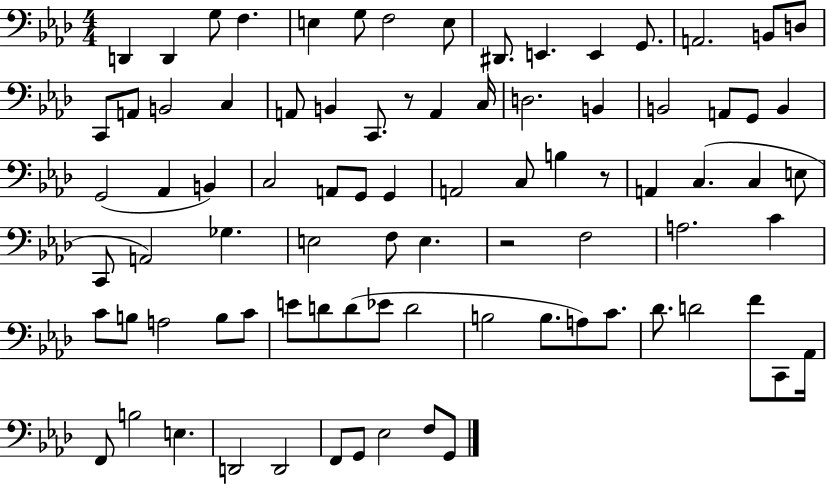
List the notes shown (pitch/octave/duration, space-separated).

D2/q D2/q G3/e F3/q. E3/q G3/e F3/h E3/e D#2/e. E2/q. E2/q G2/e. A2/h. B2/e D3/e C2/e A2/e B2/h C3/q A2/e B2/q C2/e. R/e A2/q C3/s D3/h. B2/q B2/h A2/e G2/e B2/q G2/h Ab2/q B2/q C3/h A2/e G2/e G2/q A2/h C3/e B3/q R/e A2/q C3/q. C3/q E3/e C2/e A2/h Gb3/q. E3/h F3/e E3/q. R/h F3/h A3/h. C4/q C4/e B3/e A3/h B3/e C4/e E4/e D4/e D4/e Eb4/e D4/h B3/h B3/e. A3/e C4/e. Db4/e. D4/h F4/e C2/e Ab2/s F2/e B3/h E3/q. D2/h D2/h F2/e G2/e Eb3/h F3/e G2/e